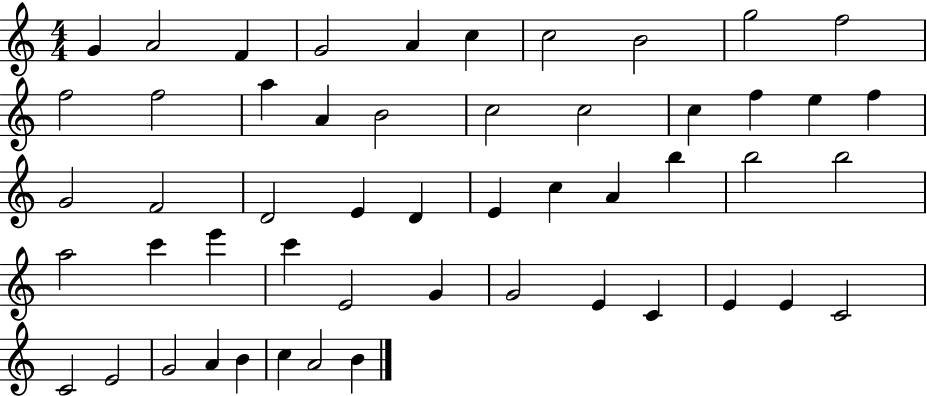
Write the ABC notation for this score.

X:1
T:
M:4/4
L:1/8
K:C
G2 A4 F2 | G4 A2 c2 | c4 B4 | g4 f4 |
f4 f4 | a2 A2 B4 | c4 c4 | c2 f2 e2 f2 |
G4 F4 | D4 E2 D2 | E2 c2 A2 b2 | b4 b4 |
a4 c'2 e'2 | c'2 E4 G2 | G4 E2 C2 | E2 E2 C4 |
C4 E4 | G4 A2 B2 | c2 A4 B2 |]